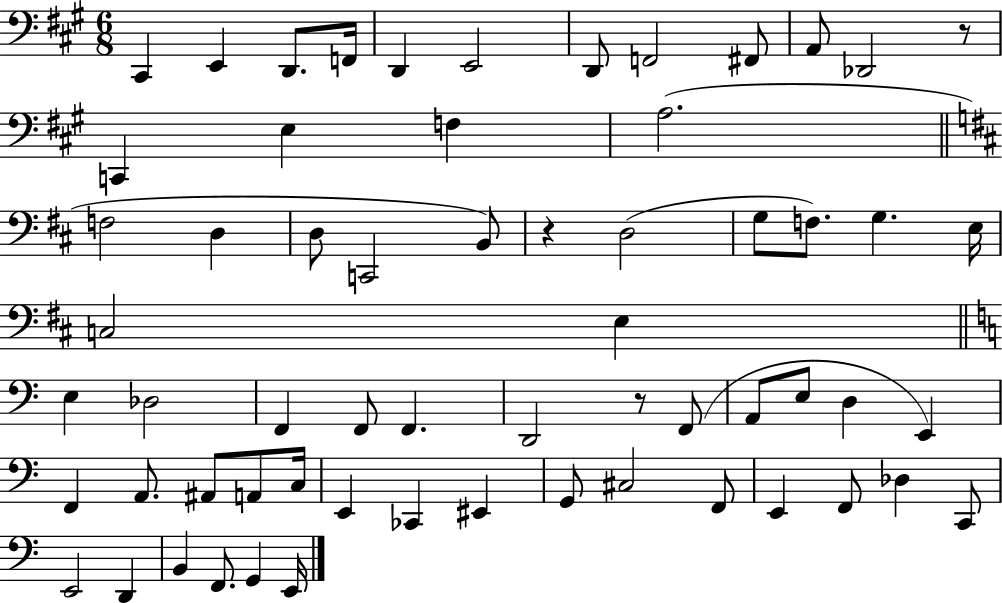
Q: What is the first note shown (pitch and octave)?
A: C#2